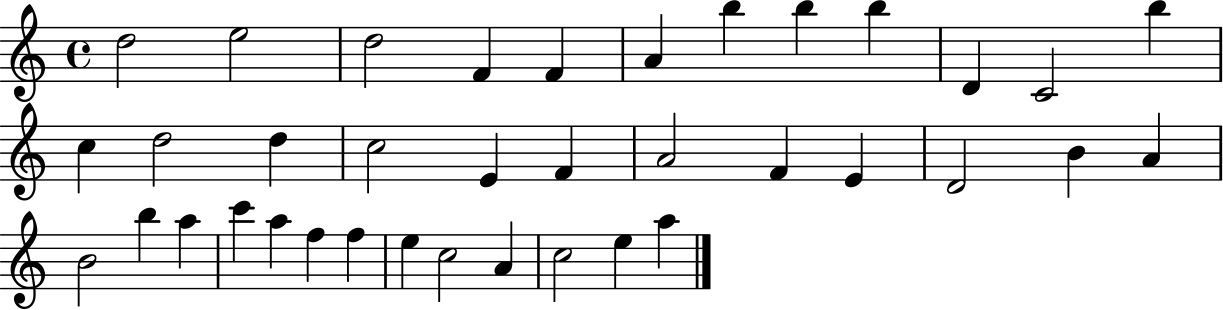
X:1
T:
M:C
L:1/8
K:C
d4 e4 | d4 F2 F2 | A2 b2 b2 b2 | D2 C4 b2 |
c2 d4 d2 | c4 E2 F2 | A4 F2 E2 | D4 B2 A2 |
B4 b2 a2 | c'2 a2 f2 f2 | e2 c4 A2 | c4 e2 a2 |]